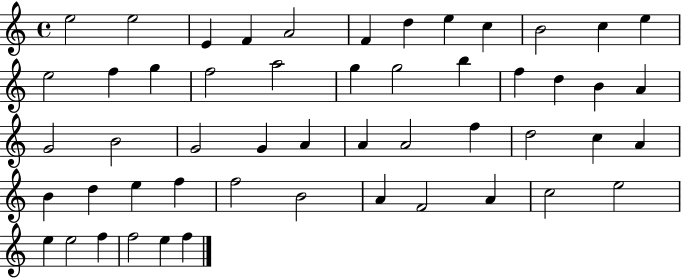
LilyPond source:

{
  \clef treble
  \time 4/4
  \defaultTimeSignature
  \key c \major
  e''2 e''2 | e'4 f'4 a'2 | f'4 d''4 e''4 c''4 | b'2 c''4 e''4 | \break e''2 f''4 g''4 | f''2 a''2 | g''4 g''2 b''4 | f''4 d''4 b'4 a'4 | \break g'2 b'2 | g'2 g'4 a'4 | a'4 a'2 f''4 | d''2 c''4 a'4 | \break b'4 d''4 e''4 f''4 | f''2 b'2 | a'4 f'2 a'4 | c''2 e''2 | \break e''4 e''2 f''4 | f''2 e''4 f''4 | \bar "|."
}